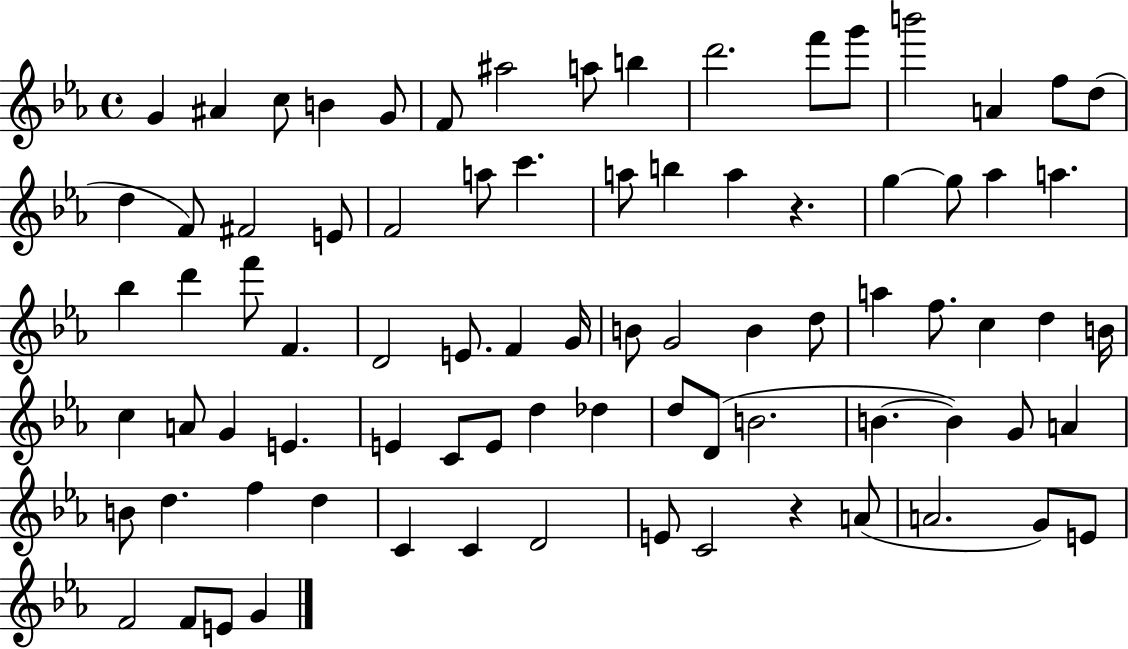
X:1
T:
M:C
L:1/8
K:Eb
G2 ^A2 c =B2 G | F ^a4 =a =b2 | d'6 f' g' | =b'4 =A2 f (d |
d2 F) ^F4 =E | F4 =a c'3 | =a =b2 =a2 z3 | g2- g a2 =a3 |
b2 d'2 f' F3 | D4 =E3/2 F2 G/2 | =B G4 =B2 d | =a2 f3/2 c2 d2 =B/2 |
c2 =A G2 =E3 | =E2 C =E d2 _d2 | d (D =B6 | =B3- =B2) G =A2 |
=B d3 f2 d2 | C2 C2 D4 | =E C4 z2 (=A | =A6 G) =E |
F4 F =E G2 |]